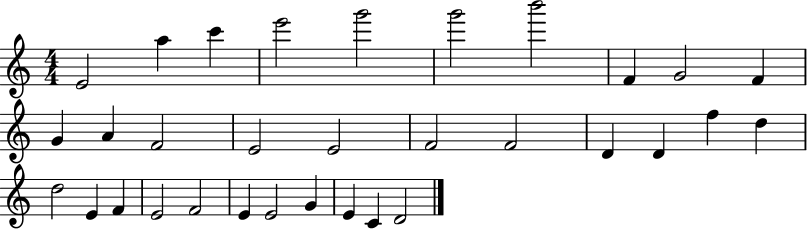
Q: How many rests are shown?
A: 0